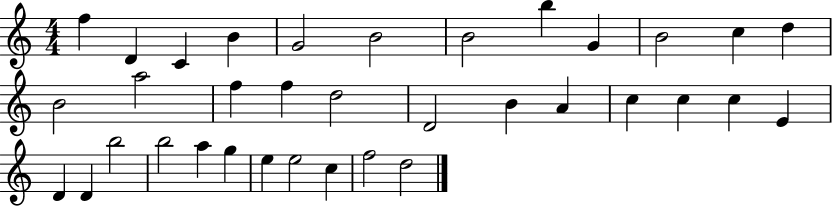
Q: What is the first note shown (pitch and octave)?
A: F5